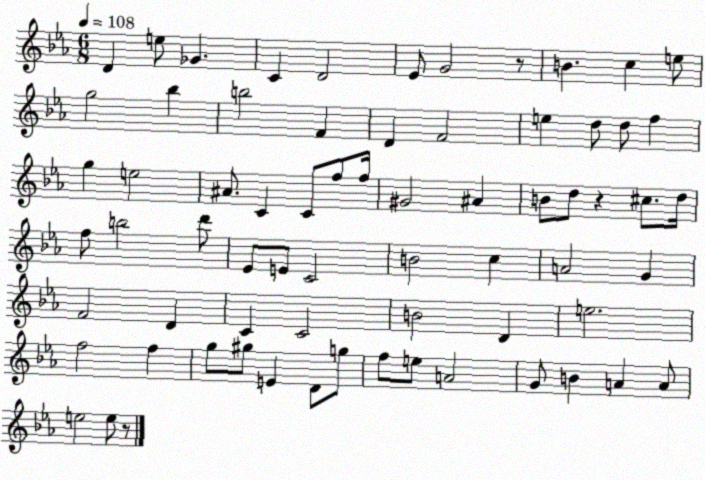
X:1
T:
M:6/8
L:1/8
Q:1/4=108
K:Eb
D2 =e _G3 | C2 D4 | E G4 z | =B3 c2 =e |
g4 b2 | =b4 F2 | D2 F4 | =e2 d d f2 |
g2 =e4 | ^A3/2 C2 C f f/2 | ^G4 ^A2 | =B d z2 ^c3/2 d/2 |
f =b4 d' | E =E C4 | =B4 c2 | =A4 G2 |
F4 D2 | C2 C4 | =B4 D2 | =e6 |
f4 f2 | g ^g =E2 D =g | f =e =A4 | G =B2 =A2 =A |
=e4 =e z |]